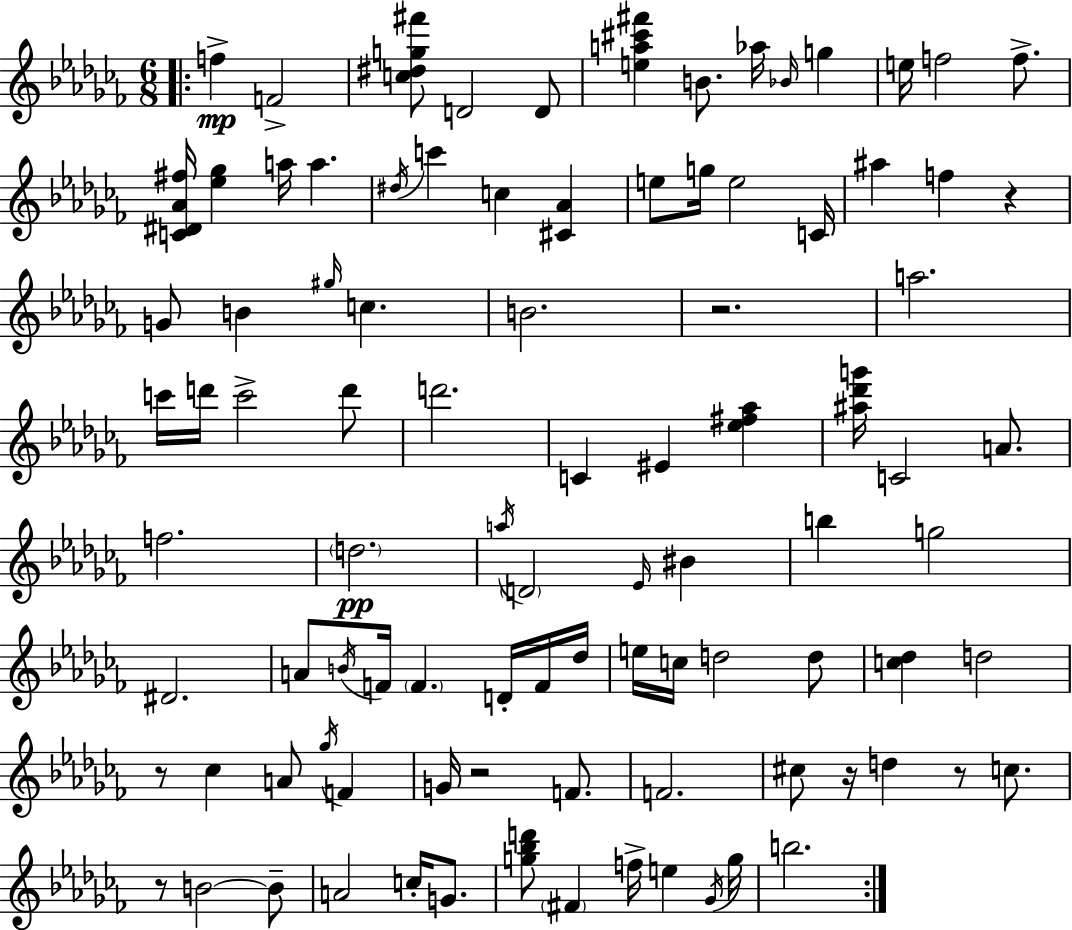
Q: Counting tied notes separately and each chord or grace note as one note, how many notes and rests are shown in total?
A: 95